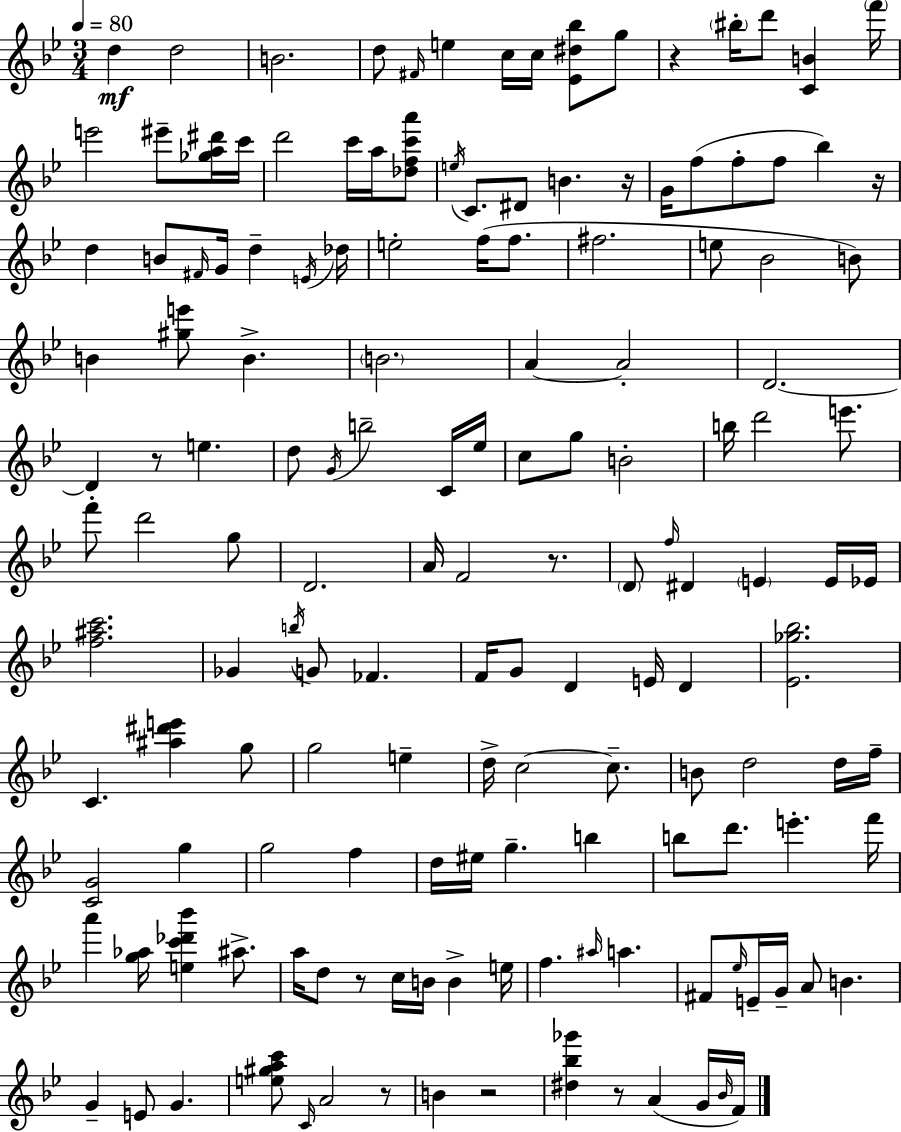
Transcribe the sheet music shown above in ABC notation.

X:1
T:
M:3/4
L:1/8
Q:1/4=80
K:Gm
!mf!d2 d4 | =B6 | d {^F/2} =e2 c/2 c/2 [_E^db] g | z2 .^b/2 d' [C=B]2 f'/2 |
=e'4 !tenuto!^e' [_ga^d']/2 c'/2 | d'4 c'/2 a/2 [_dfc'a'] | {/=e/2} C3/2 ^D =B3 z/2 | G/2 (f .f f b2) z/2 |
d2 =B {^F/2} G/2 !tenuto!d2 {/=E/2} _d/2 | .=e4 (f/2 f3/2 | ^f6 | =e B4 =B) |
=B2 [^g=e'] !accent!=B3 | =B6 | A2- .A4 | D6- |
D2 z =e3 | d {/G/2} !tenuto!=b4 C/2 e/2 | c g .=B4 | =b/2 d'4 =e'3/2 |
.f' d'4 g | D6 | A/2 F4 z3/2 | D {f/2} ^D2 =E2 =E/2 _E/2 |
[f^ac']6 | _G2 {/=b/2} =G _F3 | F/2 G D2 =E/2 D2 | [E_gb]6 |
C3 [^a^d'=e']2 g | g4 !tenuto!=e2 | !accent!d/2 c4- !tenuto!c3/2 | =B d4 d/2 !tenuto!f/2 |
[CG]4 g2 | g4 f2 | d/2 ^e/2 !tenuto!g3 =b2 | =b d'3/2 .=e'3 f'/2 |
a'2 [g_a]/2 [=ec'_d'b']2 !accent!^a3/2 | a/2 d z c/2 =B/2 !accent!=B2 =e/2 | f3 {^a/2} =a3 | ^F {e/2} !tenuto!=E/2 !tenuto!G/2 A =B3 |
!tenuto!G2 =E G3 | [=e^gac'] {C/2} A4 z | =B2 z4 | [^db_g']2 z (A2 =G/2 {B/2} F/2) |]